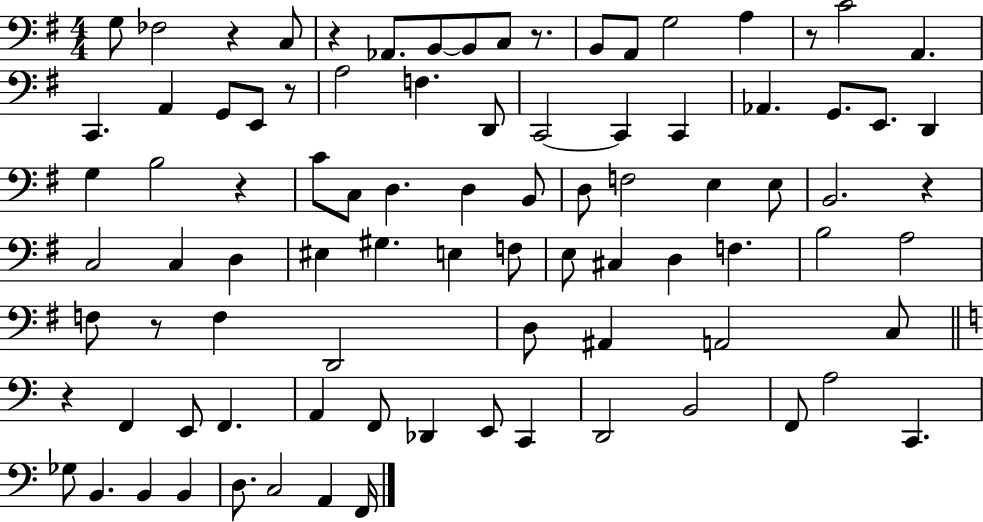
G3/e Fb3/h R/q C3/e R/q Ab2/e. B2/e B2/e C3/e R/e. B2/e A2/e G3/h A3/q R/e C4/h A2/q. C2/q. A2/q G2/e E2/e R/e A3/h F3/q. D2/e C2/h C2/q C2/q Ab2/q. G2/e. E2/e. D2/q G3/q B3/h R/q C4/e C3/e D3/q. D3/q B2/e D3/e F3/h E3/q E3/e B2/h. R/q C3/h C3/q D3/q E#3/q G#3/q. E3/q F3/e E3/e C#3/q D3/q F3/q. B3/h A3/h F3/e R/e F3/q D2/h D3/e A#2/q A2/h C3/e R/q F2/q E2/e F2/q. A2/q F2/e Db2/q E2/e C2/q D2/h B2/h F2/e A3/h C2/q. Gb3/e B2/q. B2/q B2/q D3/e. C3/h A2/q F2/s